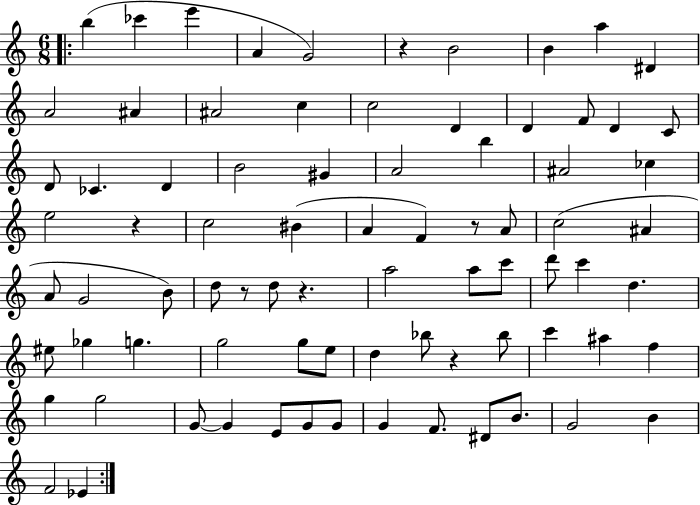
B5/q Cb6/q E6/q A4/q G4/h R/q B4/h B4/q A5/q D#4/q A4/h A#4/q A#4/h C5/q C5/h D4/q D4/q F4/e D4/q C4/e D4/e Cb4/q. D4/q B4/h G#4/q A4/h B5/q A#4/h Cb5/q E5/h R/q C5/h B#4/q A4/q F4/q R/e A4/e C5/h A#4/q A4/e G4/h B4/e D5/e R/e D5/e R/q. A5/h A5/e C6/e D6/e C6/q D5/q. E#5/e Gb5/q G5/q. G5/h G5/e E5/e D5/q Bb5/e R/q Bb5/e C6/q A#5/q F5/q G5/q G5/h G4/e G4/q E4/e G4/e G4/e G4/q F4/e. D#4/e B4/e. G4/h B4/q F4/h Eb4/q